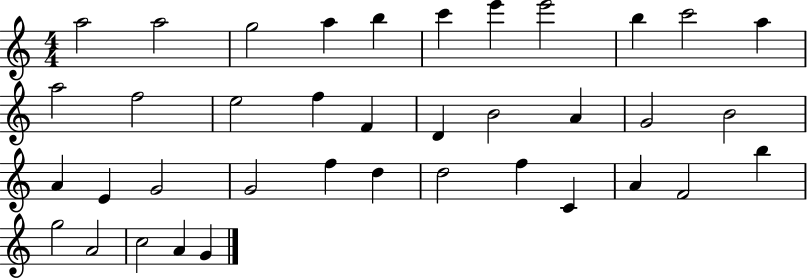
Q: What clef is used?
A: treble